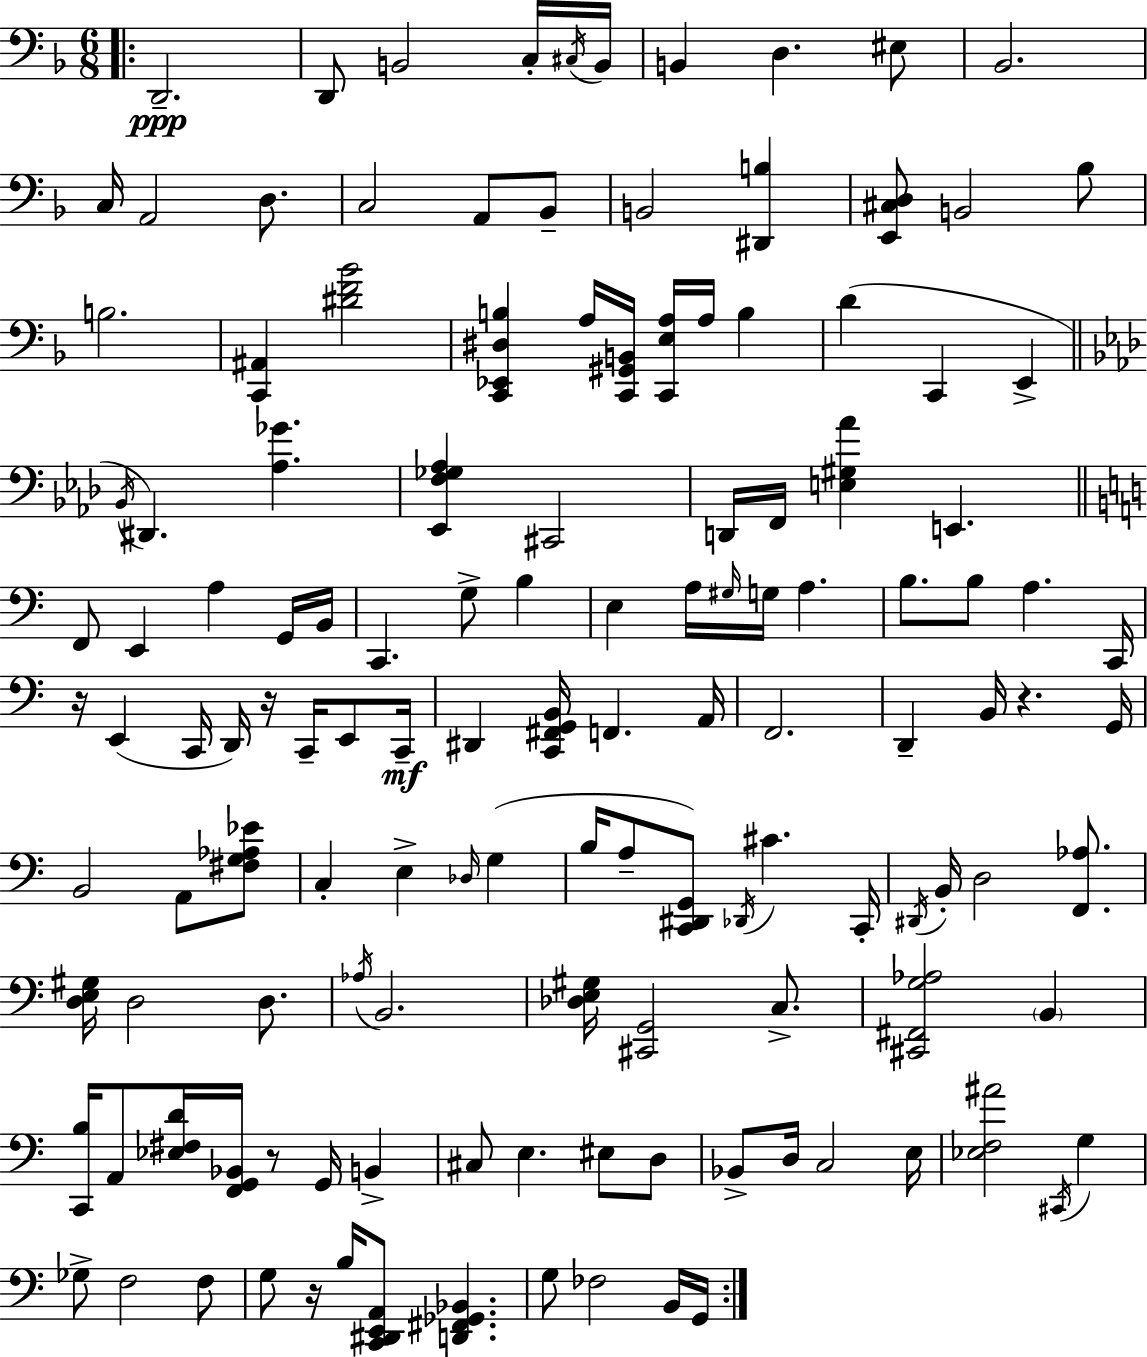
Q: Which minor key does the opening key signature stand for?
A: D minor